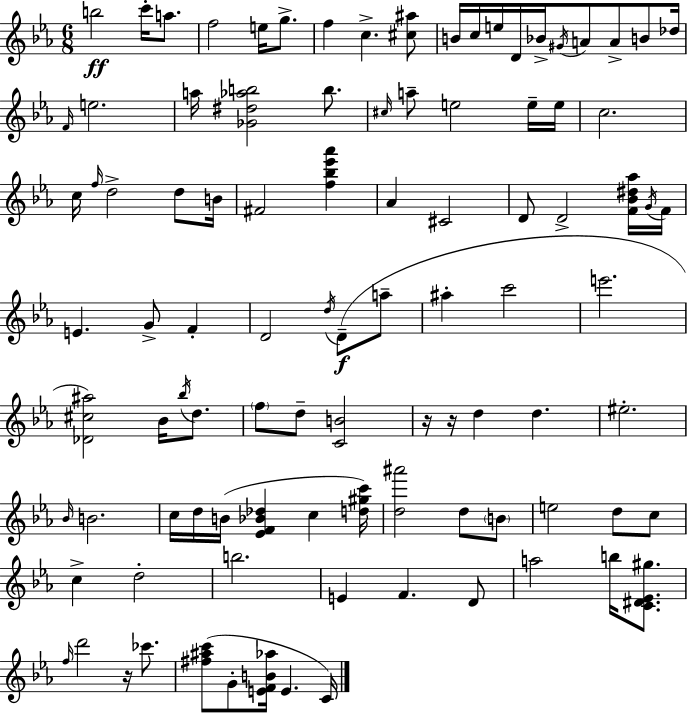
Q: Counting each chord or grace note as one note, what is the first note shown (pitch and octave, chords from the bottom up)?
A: B5